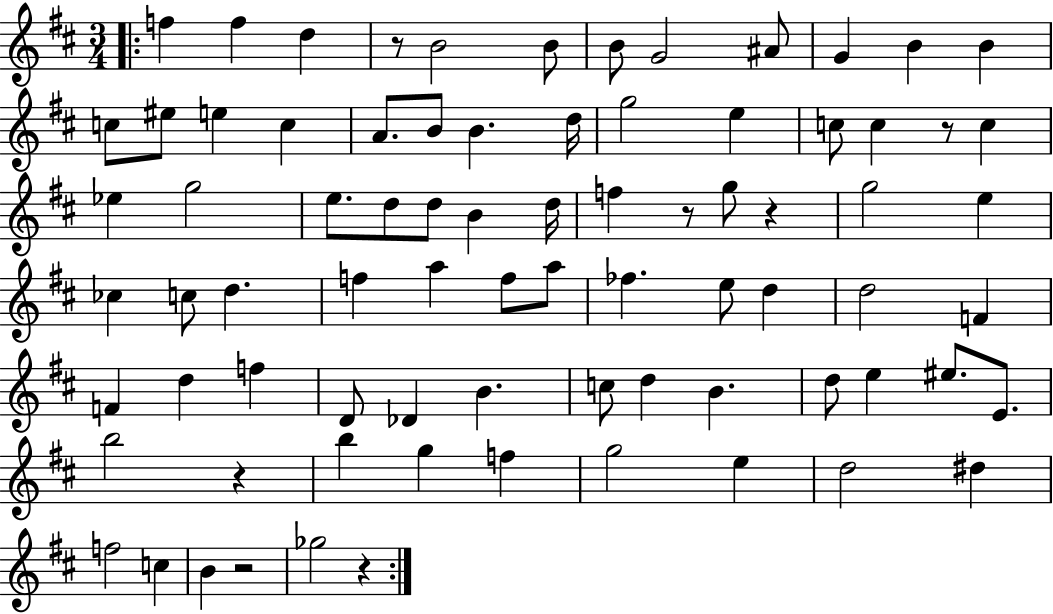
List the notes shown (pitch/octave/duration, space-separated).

F5/q F5/q D5/q R/e B4/h B4/e B4/e G4/h A#4/e G4/q B4/q B4/q C5/e E#5/e E5/q C5/q A4/e. B4/e B4/q. D5/s G5/h E5/q C5/e C5/q R/e C5/q Eb5/q G5/h E5/e. D5/e D5/e B4/q D5/s F5/q R/e G5/e R/q G5/h E5/q Cb5/q C5/e D5/q. F5/q A5/q F5/e A5/e Fb5/q. E5/e D5/q D5/h F4/q F4/q D5/q F5/q D4/e Db4/q B4/q. C5/e D5/q B4/q. D5/e E5/q E#5/e. E4/e. B5/h R/q B5/q G5/q F5/q G5/h E5/q D5/h D#5/q F5/h C5/q B4/q R/h Gb5/h R/q